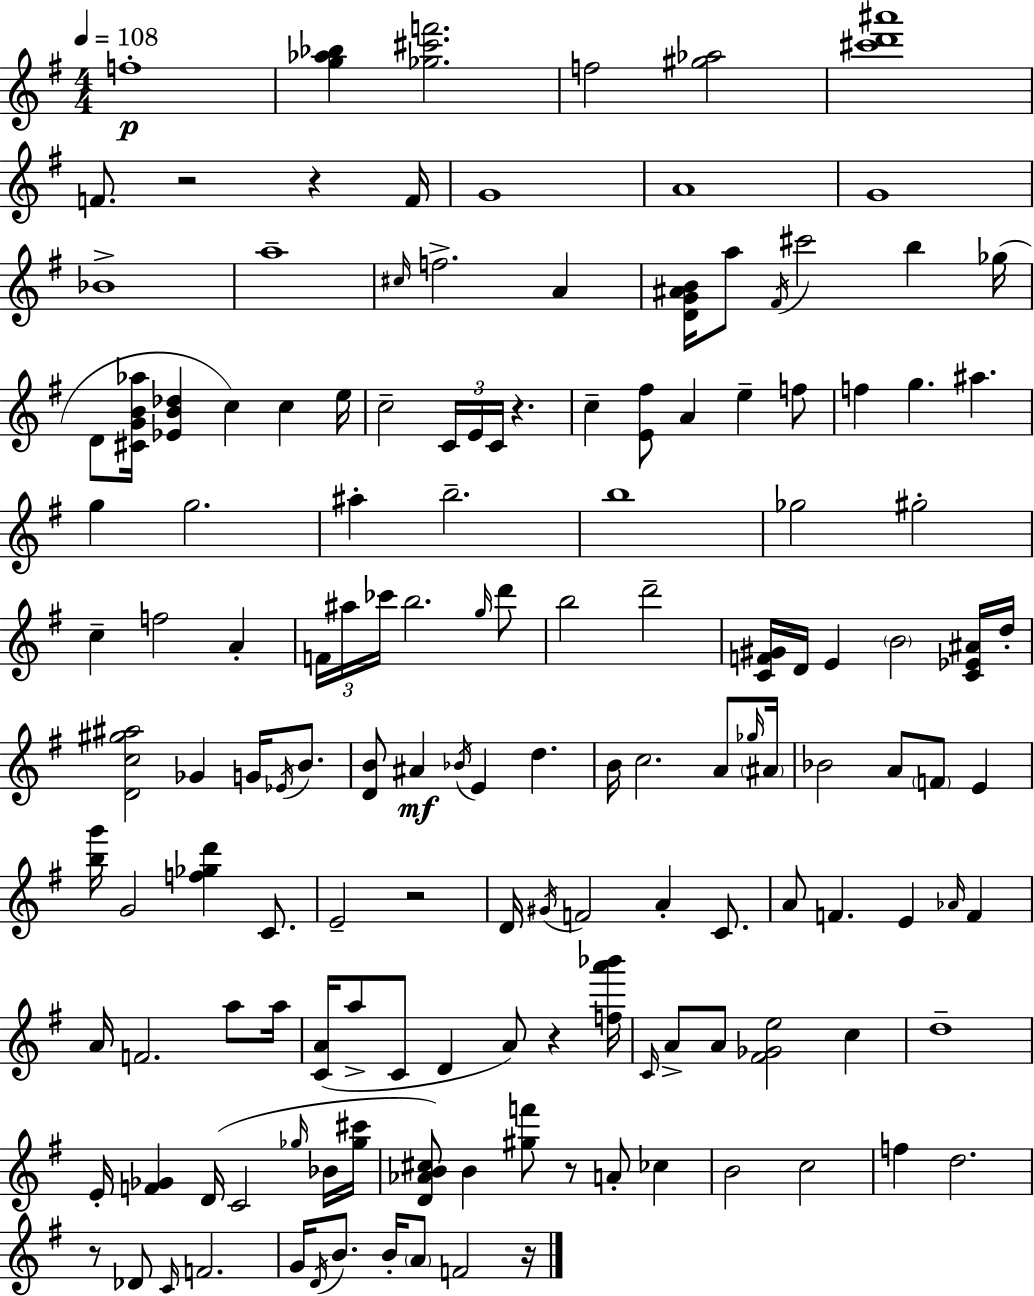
{
  \clef treble
  \numericTimeSignature
  \time 4/4
  \key e \minor
  \tempo 4 = 108
  f''1-.\p | <g'' aes'' bes''>4 <ges'' cis''' f'''>2. | f''2 <gis'' aes''>2 | <cis''' d''' ais'''>1 | \break f'8. r2 r4 f'16 | g'1 | a'1 | g'1 | \break bes'1-> | a''1-- | \grace { cis''16 } f''2.-> a'4 | <d' g' ais' b'>16 a''8 \acciaccatura { fis'16 } cis'''2 b''4 ges''16( | \break d'8 <cis' g' b' aes''>16 <ees' b' des''>4 c''4) c''4 e''16 | c''2-- \tuplet 3/2 { c'16 e'16 c'16 } r4. | c''4-- <e' fis''>8 a'4 e''4-- f''8 | f''4 g''4. ais''4. | \break g''4 g''2. | ais''4-. b''2.-- | b''1 | ges''2 gis''2-. | \break c''4-- f''2 a'4-. | \tuplet 3/2 { f'16 ais''16 ces'''16 } b''2. \grace { g''16 } d'''8 | b''2 d'''2-- | <c' f' gis'>16 d'16 e'4 \parenthesize b'2 <c' ees' ais'>16 d''16-. | \break <d' c'' gis'' ais''>2 ges'4 g'16 \acciaccatura { ees'16 } b'8. | <d' b'>8 ais'4\mf \acciaccatura { bes'16 } e'4 d''4. | b'16 c''2. a'8 \grace { ges''16 } \parenthesize ais'16 | bes'2 a'8 \parenthesize f'8 e'4 | \break <b'' g'''>16 g'2 <f'' ges'' d'''>4 c'8. | e'2-- r2 | d'16 \acciaccatura { gis'16 } f'2 a'4-. c'8. | a'8 f'4. e'4 \grace { aes'16 } f'4 | \break a'16 f'2. a''8 a''16 | <c' a'>16( a''8-> c'8 d'4 a'8) r4 <f'' a''' bes'''>16 | \grace { c'16 } a'8-> a'8 <fis' ges' e''>2 c''4 | d''1-- | \break e'16-. <f' ges'>4 d'16( c'2 \grace { ges''16 } bes'16 <ges'' cis'''>16 | <d' aes' b' cis''>8) b'4 <gis'' f'''>8 r8 a'8-. ces''4 | b'2 c''2 | f''4 d''2. | \break r8 des'8 \grace { c'16 } f'2. | g'16 \acciaccatura { d'16 } b'8. b'16-. \parenthesize a'8 f'2 r16 | \bar "|."
}